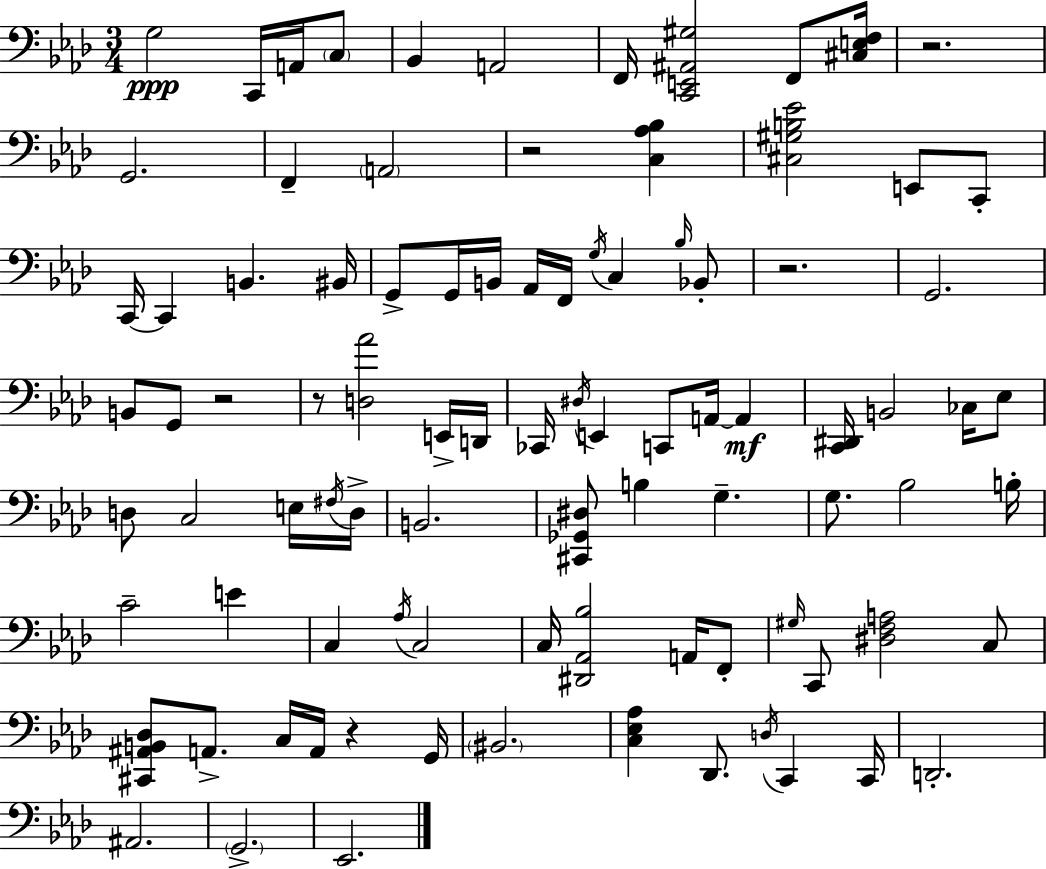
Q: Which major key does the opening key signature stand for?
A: Ab major